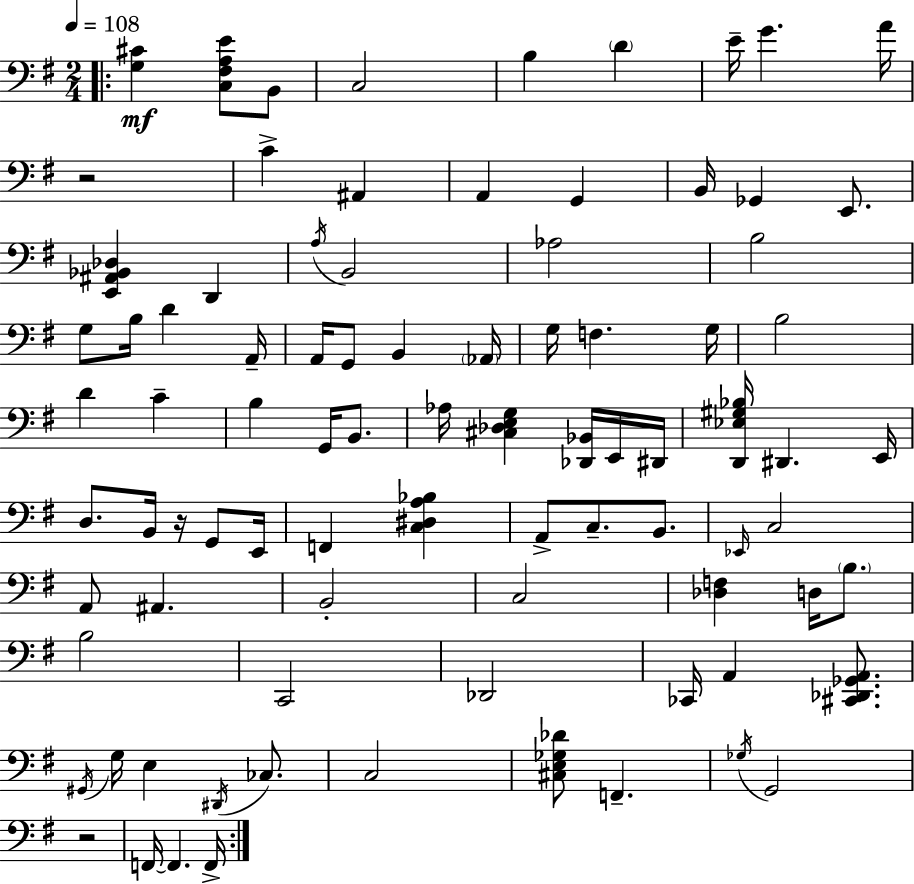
X:1
T:
M:2/4
L:1/8
Q:1/4=108
K:Em clef=bass
|: !mf![G,^C]2 [=C,F,A,E] B,, | C,4 | B,2 D2 | !tenuto!E/2 G3 A/2 |
z4 | !accent!C2 ^A,,2 | A,,2 G,,2 | B,,/2 _G,,2 E,,3/2 |
[E,,^A,,_B,,_D,]2 =D,,2 | {/A,/2} B,,4 | _A,4 | B,4 |
G, B,/2 D2 !tenuto!A,,/2 | A,,/2 G,, B,,2 _A,,/2 | G,/2 =F,3 G,/2 | B,4 |
D2 !tenuto!C2 | B,2 G,,/2 B,,3/2 | _A,/2 [^C,_D,E,G,]2 [_D,,_B,,]/2 E,,/2 ^D,,/2 | [D,,_E,^G,_B,]/2 ^D,,3 =E,,/2 |
D,3/2 B,,/2 z/2 G,, E,,/2 | =F,,2 [C,^D,A,_B,]2 | !accent!A,, !tenuto!C,3/2 B,,3/2 | {_E,,/2} C,4 |
A,, ^A,,3 | .B,,4 | C,4 | [_D,=F,]2 =D,/2 B,3/2 |
B,4 | C,,4 | _D,,4 | _C,,/2 A,,2 [^C,,_D,,_G,,A,,]3/2 |
{/^G,,/2} =G,/2 E,2 {/^D,,/2} _C,3/2 | C,4 | [^C,E,_G,_D] !tenuto!=F,,3 | {/_G,/2} =G,,4 |
z4 | =F,,/2- =F,,3 !accent!=F,,/2 :|